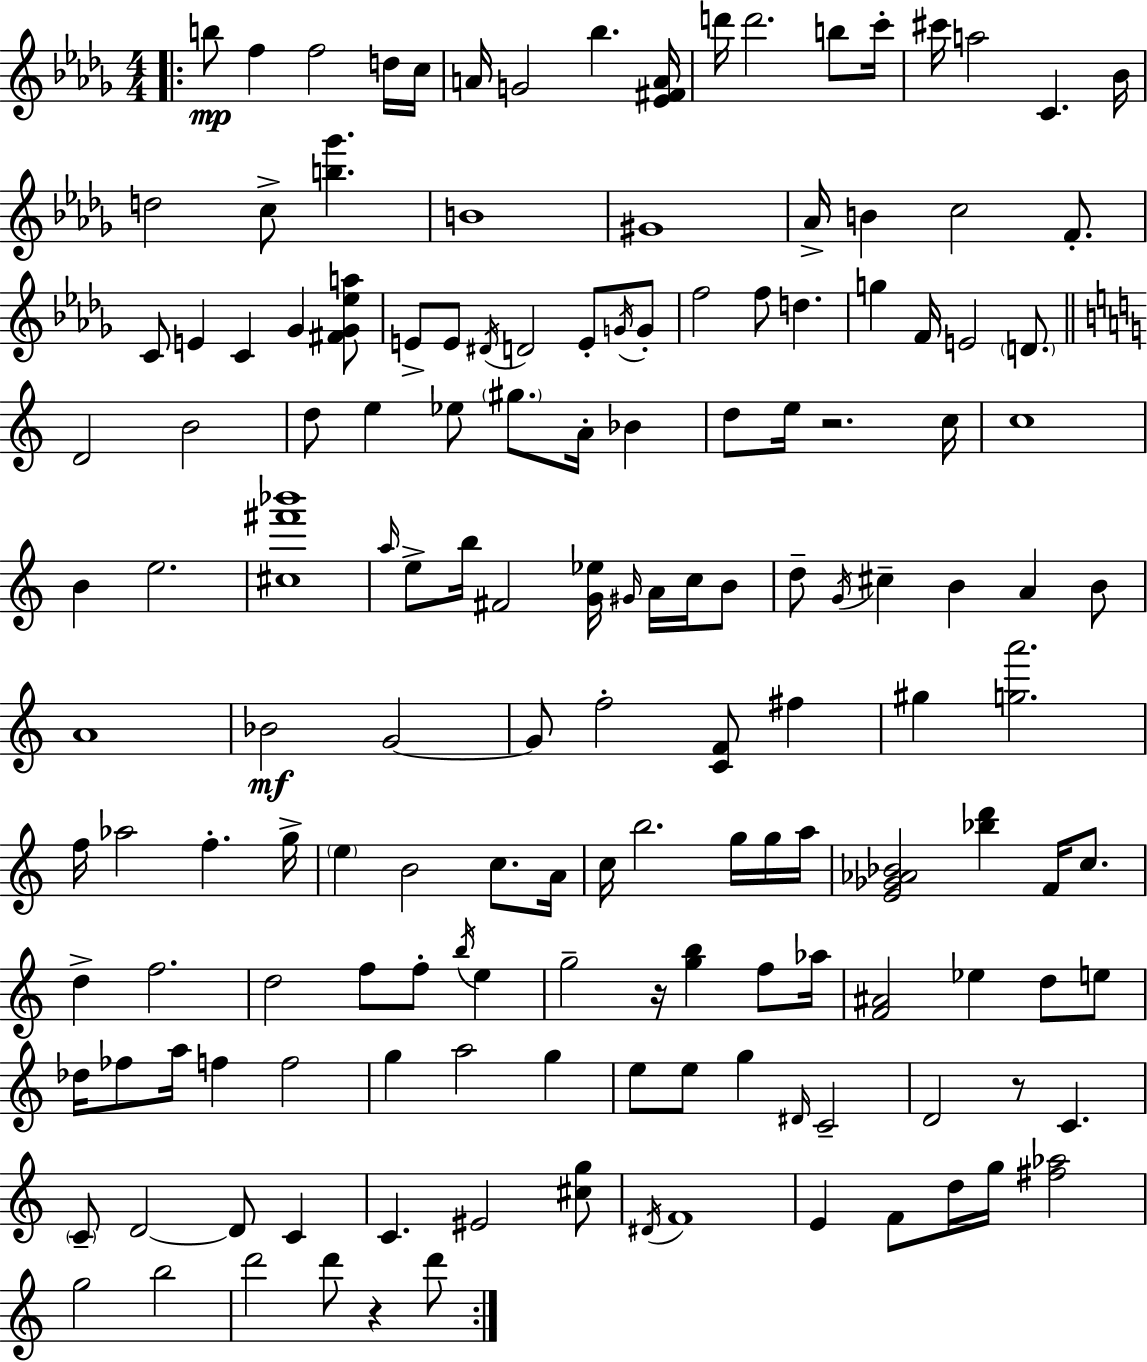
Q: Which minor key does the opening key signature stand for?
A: Bb minor